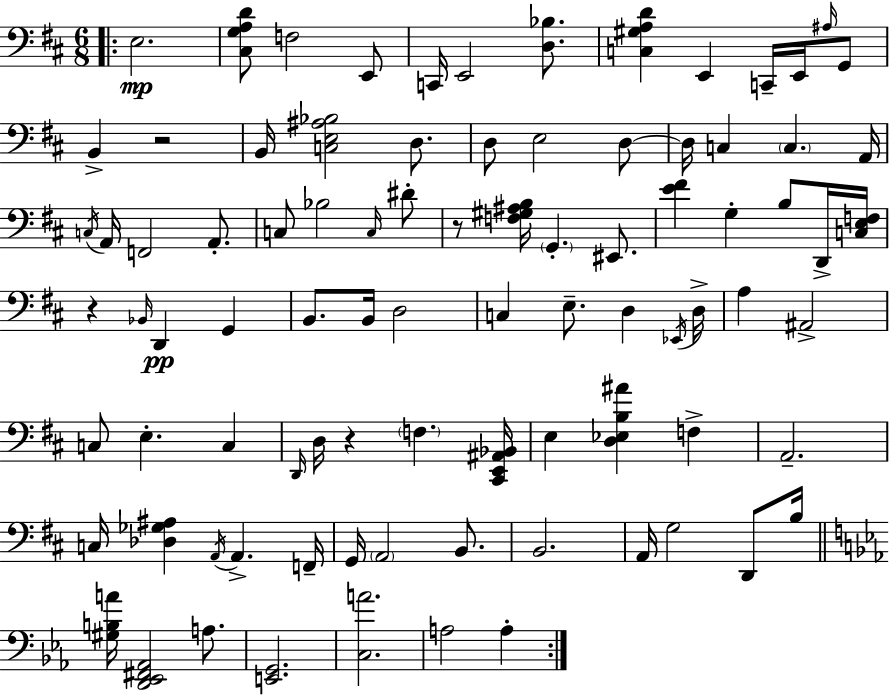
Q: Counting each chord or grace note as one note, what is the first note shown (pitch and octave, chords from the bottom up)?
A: E3